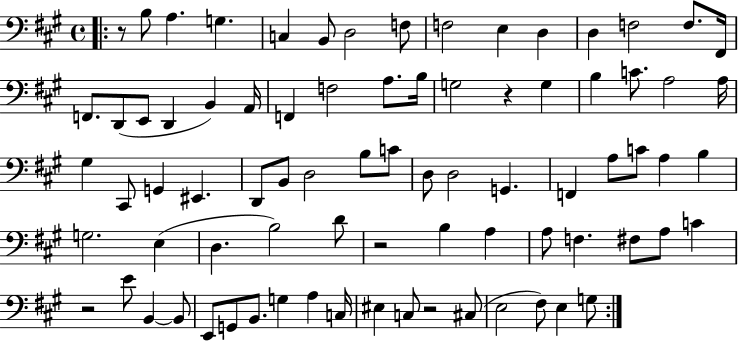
{
  \clef bass
  \time 4/4
  \defaultTimeSignature
  \key a \major
  \repeat volta 2 { \bar ".|:" r8 b8 a4. g4. | c4 b,8 d2 f8 | f2 e4 d4 | d4 f2 f8. fis,16 | \break f,8. d,8( e,8 d,4 b,4) a,16 | f,4 f2 a8. b16 | g2 r4 g4 | b4 c'8. a2 a16 | \break gis4 cis,8 g,4 eis,4. | d,8 b,8 d2 b8 c'8 | d8 d2 g,4. | f,4 a8 c'8 a4 b4 | \break g2. e4( | d4. b2) d'8 | r2 b4 a4 | a8 f4. fis8 a8 c'4 | \break r2 e'8 b,4~ b,8 | e,8 g,8 b,8. g4 a4 c16 | eis4 c8 r2 cis8( | e2 fis8) e4 g8 | \break }
}